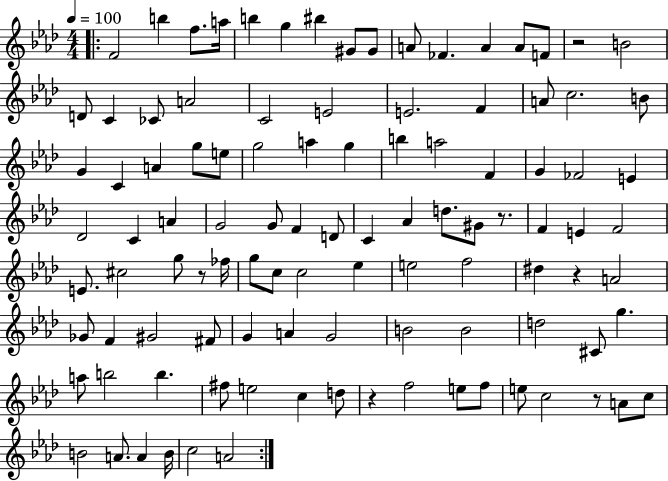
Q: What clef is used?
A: treble